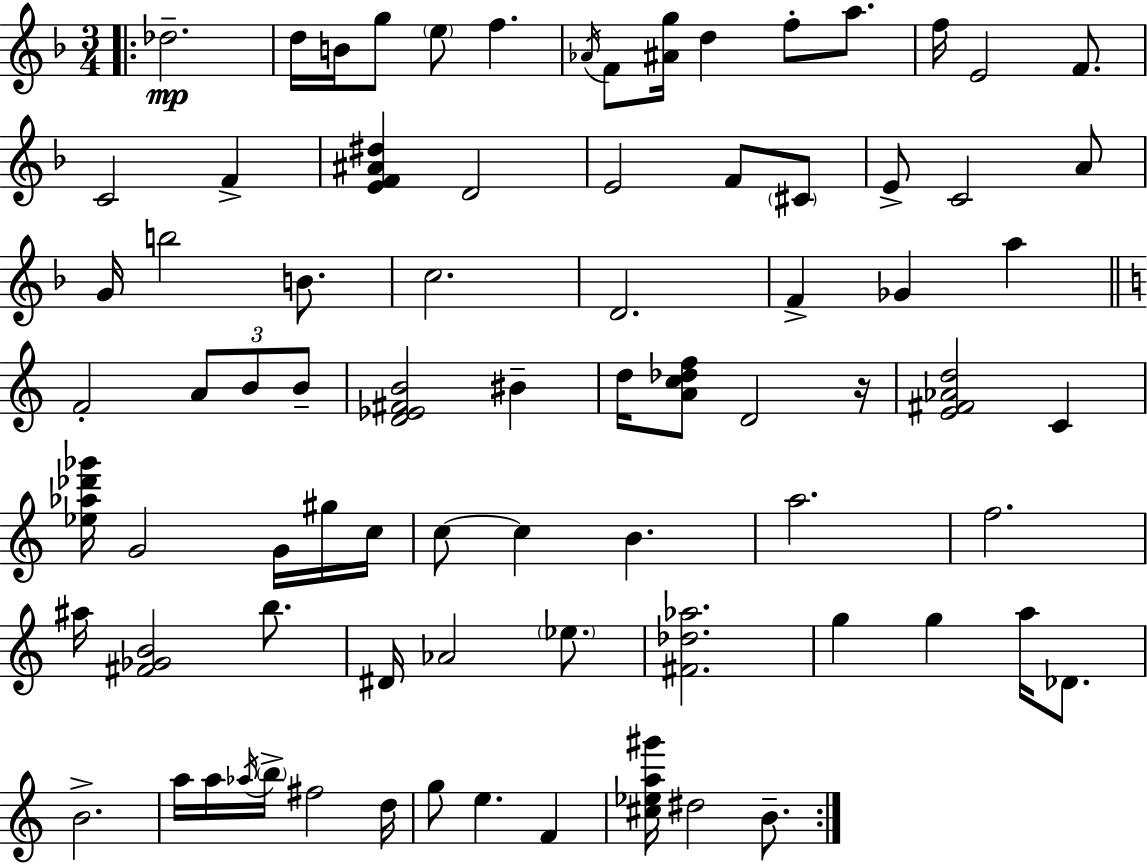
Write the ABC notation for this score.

X:1
T:
M:3/4
L:1/8
K:Dm
|: !mp!!tenuto!_d6 | d/2 =B/2 g e f3 | {/_A/2} F [^Ag]/2 d2 .f =a3/2 | f/2 E4 F3/2 |
C4 !accent!F2 | [EF^A^d]2 =D4 | E4 F ^C | !accent!E C4 A |
G/2 =b4 =B3/2 | c6 | D6 | !accent!F2 _G2 a2 ||
K:C
.F4 (3A B !tenuto!B | [D_E^FB]4 !tenuto!^B2 | d/2 [Ac_df] =D4 z/2 | [E^F_Ad]4 C2 |
[_e_a_d'_g']/2 =G4 =G/2 ^g/2 c/2 | c- c2 B3 | a6 | f6 |
^a/2 [^F_GB]4 b3/2 | ^D/2 _A4 _e3/2 | [^F_d_a]6 | g2 g2 a/2 _D3/2 |
!accent!B6 | a/2 a/2 {/_a/2} !accent!b/2 ^f4 d/2 | g e3 F2 | [^c_ea^g']/2 ^d4 !tenuto!B3/2 :|